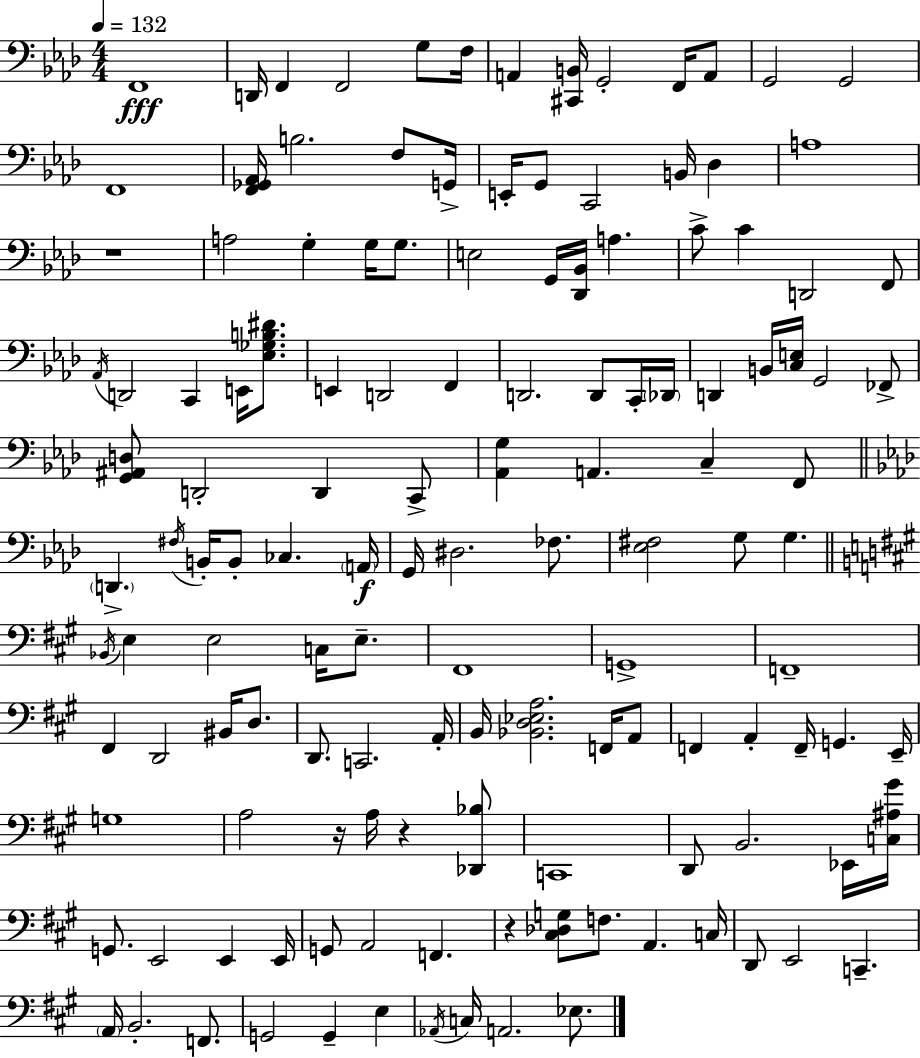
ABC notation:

X:1
T:
M:4/4
L:1/8
Q:1/4=132
K:Ab clef=bass
!fff!F,,8 | =D,,/2 F,,2 F,,4 G, F,/2 | =A,,2 [^C,,=B,,]/2 .G,,4 F,,/2 =A,, | G,,4 G,,4 |
F,,8 | [F,,_G,,A,,]/2 =B,6 F, !accent!=G,,/2 | .=E,,/2 G,, C,,4 =B,,/2 D,2 | =A,8 |
z8 | =A,4 .G,2 G,/2 G,3/2 | =E,4 G,,/2 [D,,B,,]/2 =A,3 | !accent!C C2 =D,,4 F,, |
{/A,,/2} =D,,4 C,,2 =E,,/2 [_E,_G,=B,^D]3/2 | =E,,2 =D,,4 F,,2 | =D,,6 =D,, .C,,/2 _D,,/2 | =D,,2 =B,,/2 [C,=E,]/2 G,,4 !accent!_F,, |
[G,,^A,,=D,] .=D,,4 =D,,2 !accent!C,, | [A,,G,]2 =A,,3 !tenuto!C,2 F,, ||
K:Ab clef=bass
!accent!=D,,3 {/^F,/2} .=B,,/2 .=B,, _C,3 !f!=A,,/2 | G,,/2 ^D,6 _F,3/2 | [E,^F,]4 G, G,3 ||
K:A clef=bass
{/_B,,/2} E,2 E,4 =C,/2 !tenuto!E,3/2 | F,,8 | !accent!=G,,8 | !tenuto!=F,,8 |
F,,2 D,,4 ^B,,/2 D,3/2 | D,,3/2 =C,,6 .A,,/2 | B,,/2 [_B,,D,_E,A,]6 =F,,/2 A,, | =F,,2 .A,,2 !tenuto!=F,,/2 =G,,3 !tenuto!E,,/2 |
=G,8 | A,4 z/2 A,/2 z2 [_D,,_B,] | =C,,8 | D,, B,,6 _E,,/2 [=C,^A,G]/2 |
=G,,3/2 E,,4 E,,2 E,,/2 | =G,, A,,4 =F,,3 | z2 [C,_D,=G,] =F,3/2 A,,3 =C,/2 | D,, E,,4 !tenuto!=C,,3 |
A,,/2 .B,,6 =F,,3/2 | =G,,4 !tenuto!=G,,2 E,2 | {/_A,,/2} =C,/2 =A,,6 _E,3/2 |]